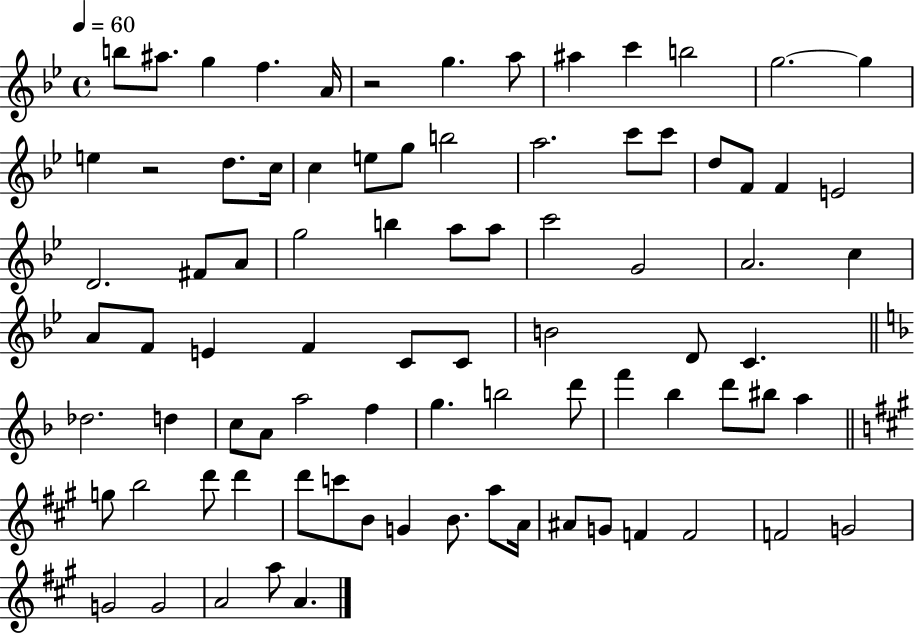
{
  \clef treble
  \time 4/4
  \defaultTimeSignature
  \key bes \major
  \tempo 4 = 60
  b''8 ais''8. g''4 f''4. a'16 | r2 g''4. a''8 | ais''4 c'''4 b''2 | g''2.~ g''4 | \break e''4 r2 d''8. c''16 | c''4 e''8 g''8 b''2 | a''2. c'''8 c'''8 | d''8 f'8 f'4 e'2 | \break d'2. fis'8 a'8 | g''2 b''4 a''8 a''8 | c'''2 g'2 | a'2. c''4 | \break a'8 f'8 e'4 f'4 c'8 c'8 | b'2 d'8 c'4. | \bar "||" \break \key f \major des''2. d''4 | c''8 a'8 a''2 f''4 | g''4. b''2 d'''8 | f'''4 bes''4 d'''8 bis''8 a''4 | \break \bar "||" \break \key a \major g''8 b''2 d'''8 d'''4 | d'''8 c'''8 b'8 g'4 b'8. a''8 a'16 | ais'8 g'8 f'4 f'2 | f'2 g'2 | \break g'2 g'2 | a'2 a''8 a'4. | \bar "|."
}